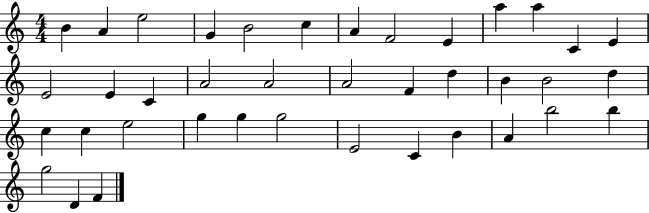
X:1
T:
M:4/4
L:1/8
K:C
B2 A2 e4 | G2 B4 c2 | A2 F4 E2 | a2 a2 C2 E2 |
E4 E2 C2 | A4 A4 | A4 F2 d2 | B2 B4 d2 |
c2 c2 e4 | g2 g2 g4 | E4 C2 B2 | A2 b4 b2 |
g4 D2 F2 |]